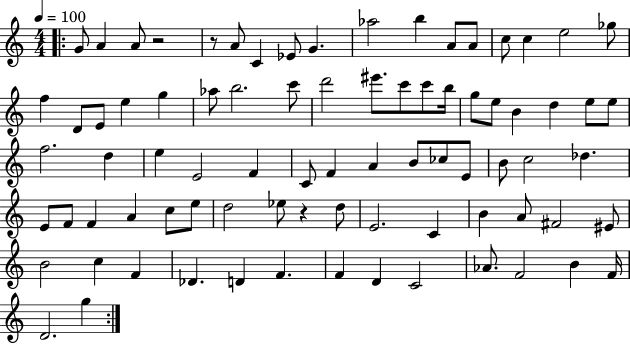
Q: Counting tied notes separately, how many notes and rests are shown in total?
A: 81